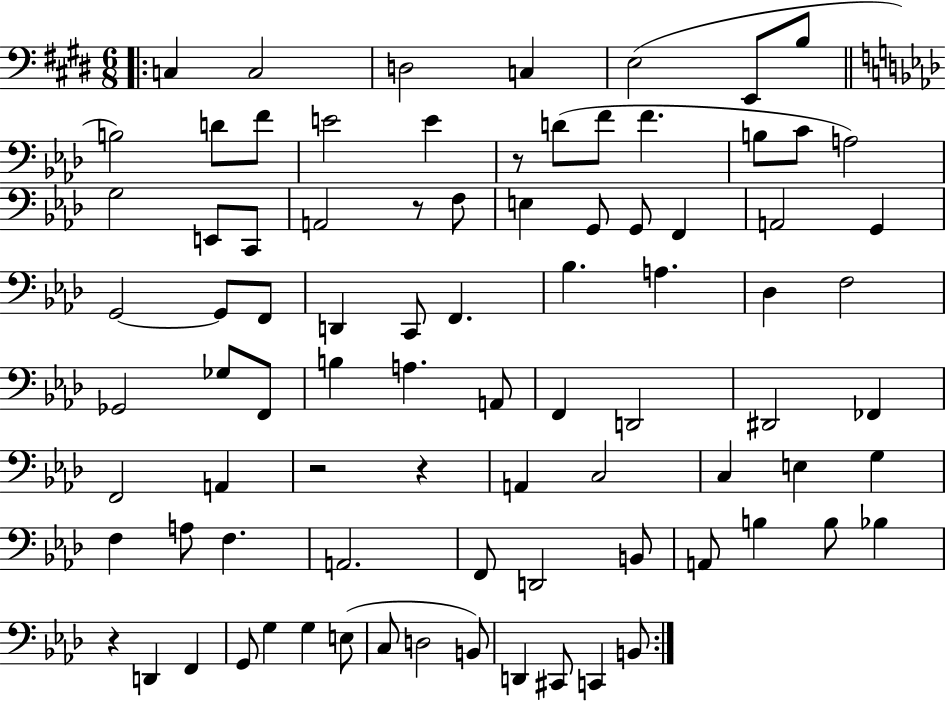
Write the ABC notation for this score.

X:1
T:
M:6/8
L:1/8
K:E clef=bass
|: =C,2 =C,4 | =D,4 =C,2 | (E,4 E,, B, ||
K:Fm clef=bass
=B,4) =D F | =E4 =E2 | z (=D F F3 | =B, C =A,4) |
G,4 =E,, C,, | =A,,4 z F, | =E,2 G,, G,, F,,2 | =A,,4 G,,2 |
G,,4- G,, F,, | =D,,2 C,, F,,3 | B,3 =A,3 | D,2 F,4 |
_G,,4 _G, F,, | =B,2 =A,3 =A,, | F,,2 =D,,4 | ^D,,4 _F,,2 |
F,,4 =A,,2 | z4 z2 | =A,,2 C,4 | C,2 =E,2 G,2 |
F,2 =A, F,3 | =A,,6 | F,, =D,,4 =B,, | =A,, =B,2 =B, _B,2 |
z2 =D,,2 F,,2 | G,, G,2 G,2 (=E, | C, =D,4 =B,,) | =D,,2 ^C,, =C,,2 =B,, :|